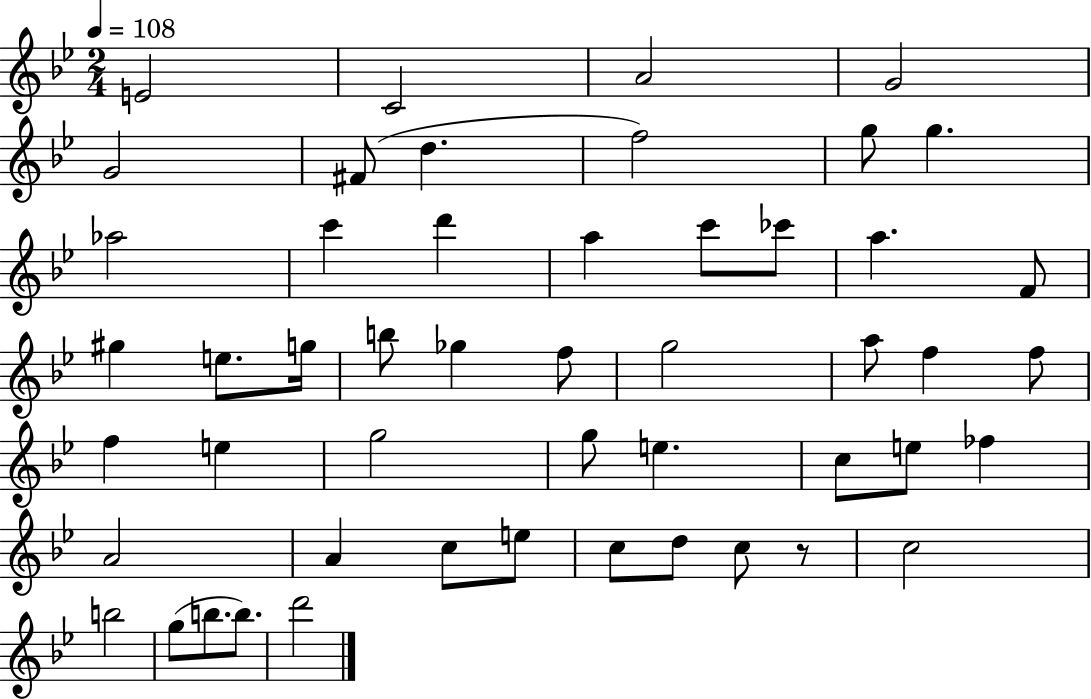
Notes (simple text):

E4/h C4/h A4/h G4/h G4/h F#4/e D5/q. F5/h G5/e G5/q. Ab5/h C6/q D6/q A5/q C6/e Cb6/e A5/q. F4/e G#5/q E5/e. G5/s B5/e Gb5/q F5/e G5/h A5/e F5/q F5/e F5/q E5/q G5/h G5/e E5/q. C5/e E5/e Fb5/q A4/h A4/q C5/e E5/e C5/e D5/e C5/e R/e C5/h B5/h G5/e B5/e. B5/e. D6/h